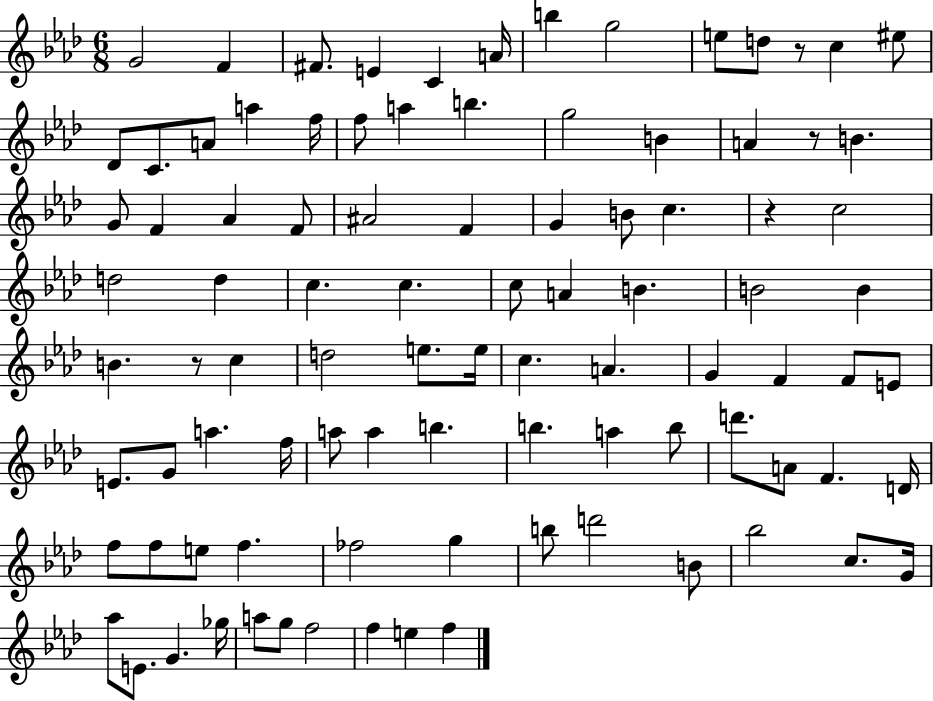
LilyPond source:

{
  \clef treble
  \numericTimeSignature
  \time 6/8
  \key aes \major
  g'2 f'4 | fis'8. e'4 c'4 a'16 | b''4 g''2 | e''8 d''8 r8 c''4 eis''8 | \break des'8 c'8. a'8 a''4 f''16 | f''8 a''4 b''4. | g''2 b'4 | a'4 r8 b'4. | \break g'8 f'4 aes'4 f'8 | ais'2 f'4 | g'4 b'8 c''4. | r4 c''2 | \break d''2 d''4 | c''4. c''4. | c''8 a'4 b'4. | b'2 b'4 | \break b'4. r8 c''4 | d''2 e''8. e''16 | c''4. a'4. | g'4 f'4 f'8 e'8 | \break e'8. g'8 a''4. f''16 | a''8 a''4 b''4. | b''4. a''4 b''8 | d'''8. a'8 f'4. d'16 | \break f''8 f''8 e''8 f''4. | fes''2 g''4 | b''8 d'''2 b'8 | bes''2 c''8. g'16 | \break aes''8 e'8. g'4. ges''16 | a''8 g''8 f''2 | f''4 e''4 f''4 | \bar "|."
}